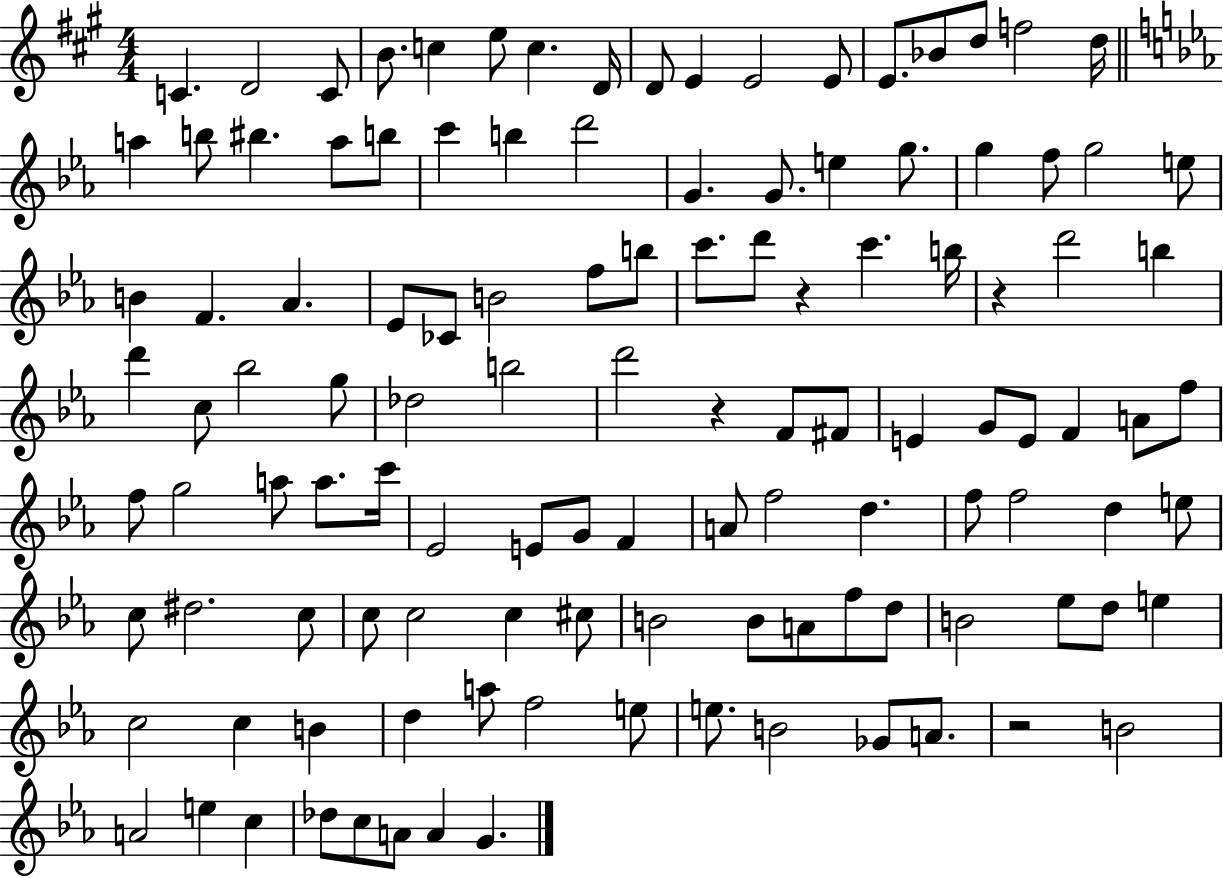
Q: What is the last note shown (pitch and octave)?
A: G4